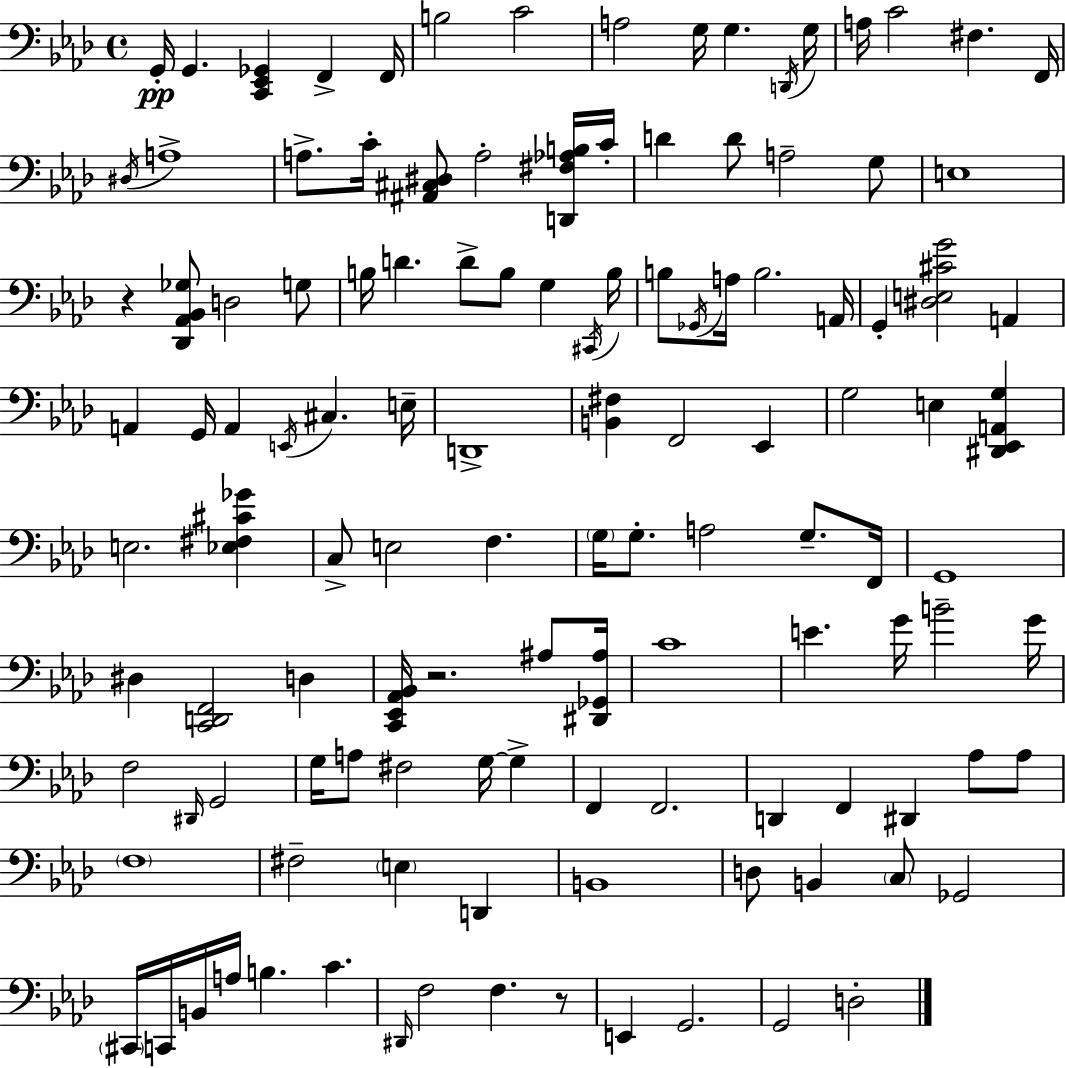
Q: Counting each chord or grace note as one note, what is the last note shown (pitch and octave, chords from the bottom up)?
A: D3